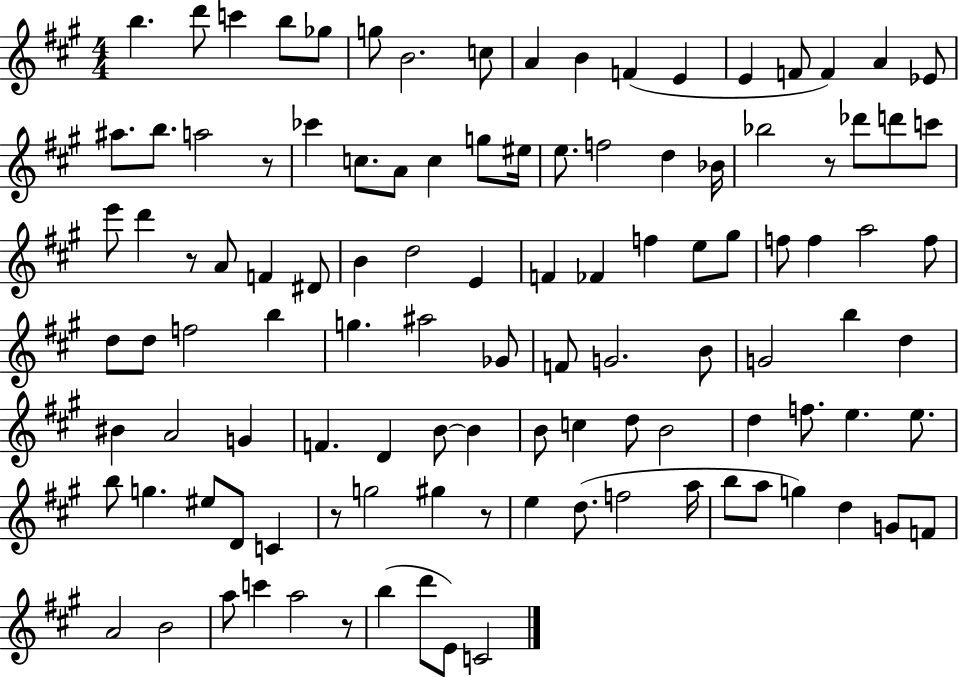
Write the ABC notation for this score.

X:1
T:
M:4/4
L:1/8
K:A
b3 d' =c'2 b _g | =g B6 =c | A2 B2 (=F2 E2 | E2 =F =F2) A2 _E |
^a3/2 b3/2 =a4 z | _c'2 =c3/2 A =c2 =g ^e/2 | e3/2 =f4 d2 _B/2 | _b4 z _d' =d' =c' |
e' d'2 z A =F2 ^D | B2 d4 E2 | =F2 _F2 =f2 e g | =f =f2 a4 =f |
d d =f4 b2 | =g3 ^a4 _G | =F =G6 B | =G4 b2 d2 |
^B2 A4 =G2 | =F3 D2 B- B2 | B =c2 d B4 | d2 =f3/2 e3 e3/2 |
b =g3 ^e D =C2 | z =g4 ^g2 z | e2 (d3/2 =f4 a/2 | b a =g2) d2 =G =F |
A4 B4 | a =c'2 a4 z | (b2 d' E) =C4 |]